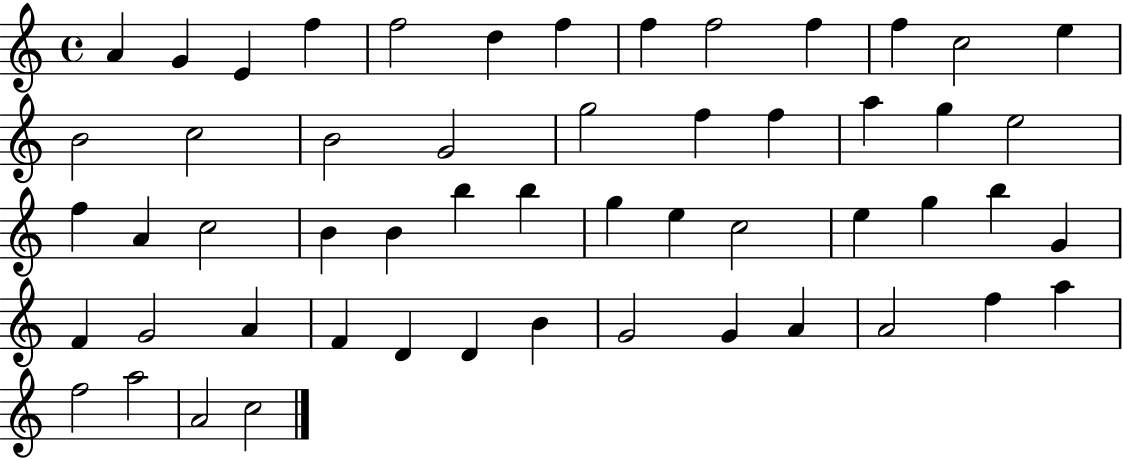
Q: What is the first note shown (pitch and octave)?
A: A4